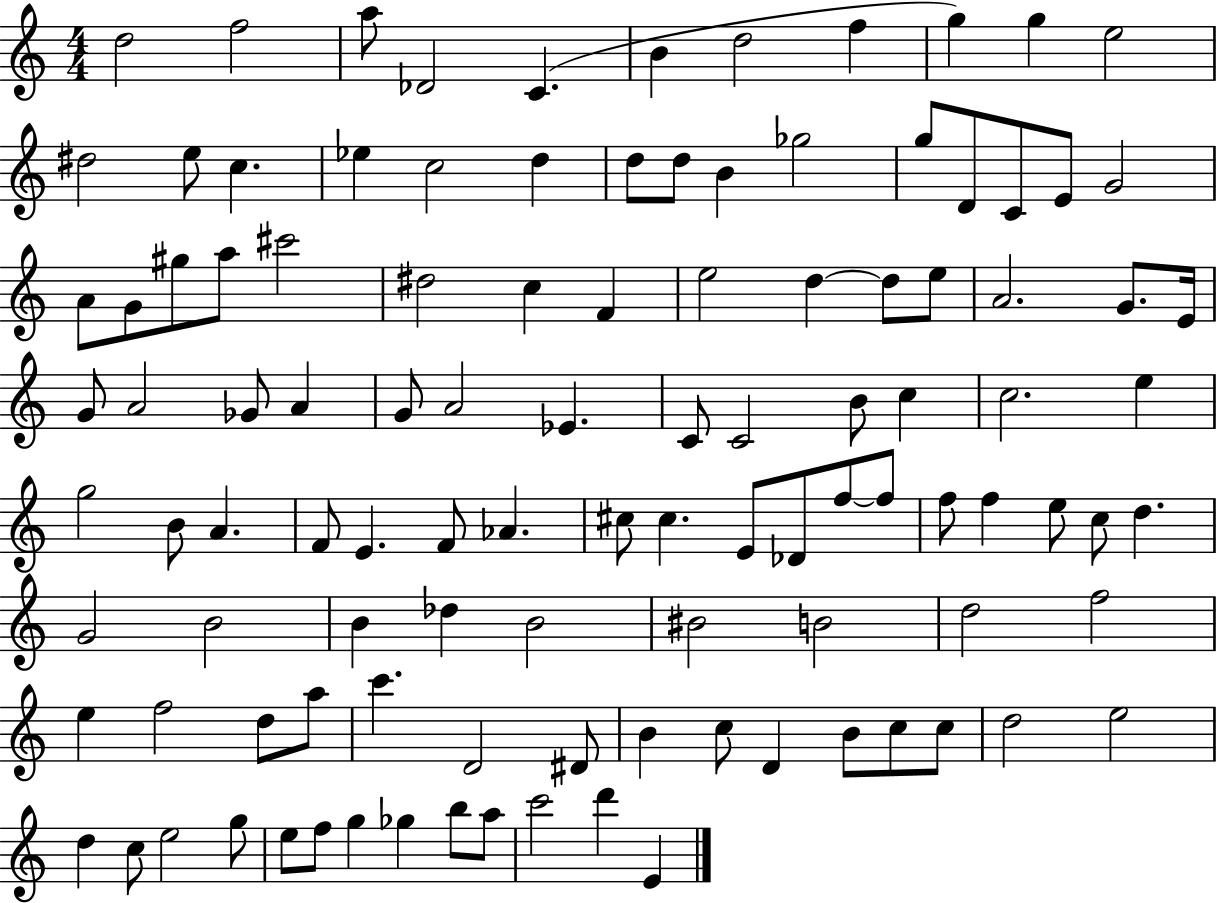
X:1
T:
M:4/4
L:1/8
K:C
d4 f4 | a _D4 (C3 | B2 d4 f2 | g2) g2 e4 |
^d4 e c3 | _e2 c4 d2 | d d B2 _g4 | g D C E G4 |
A G ^g a ^c'4 | ^d4 c2 F2 | e4 d2- d e | A6 G3/2 E/2 |
G A4 _G A2 | G A4 _E3 | C C4 B c2 | c6 e2 |
g4 B A3 | F E3 F _A3 | ^c ^c3 E _D f- f | f f2 e c d3 |
G4 B4 | B2 _d2 B4 | ^B4 =B4 | d4 f4 |
e2 f4 d a | c'3 D4 ^D | B2 c D2 B c c | d4 e4 |
d2 c e4 g | e f g2 _g2 b a | c'4 d'2 E2 |]